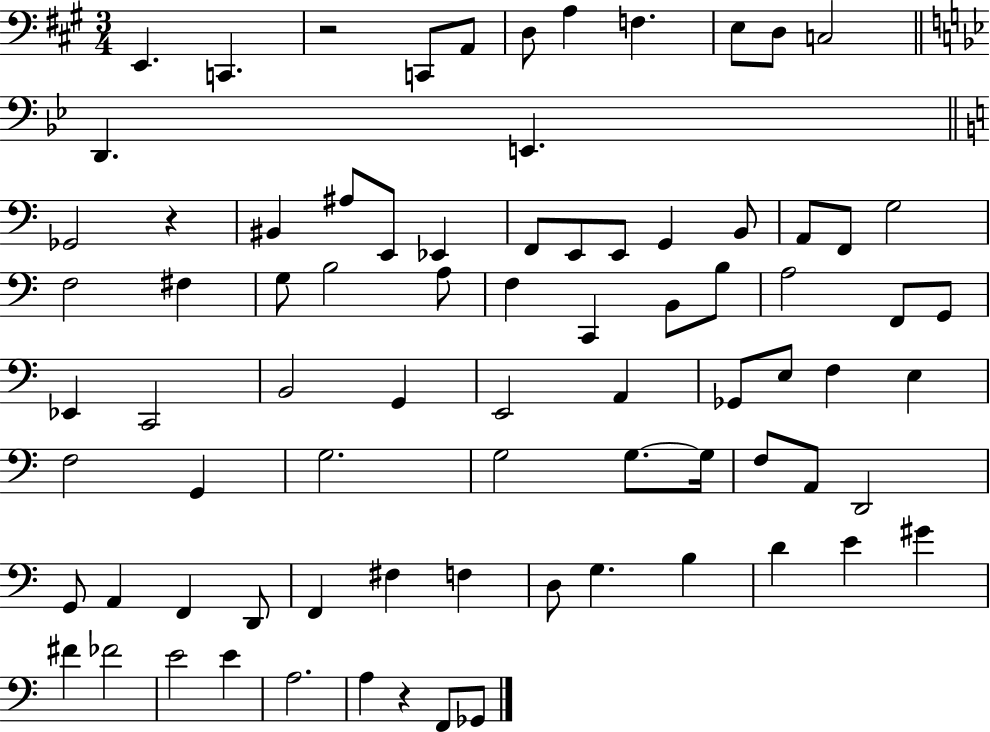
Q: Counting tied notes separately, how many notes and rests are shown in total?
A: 80